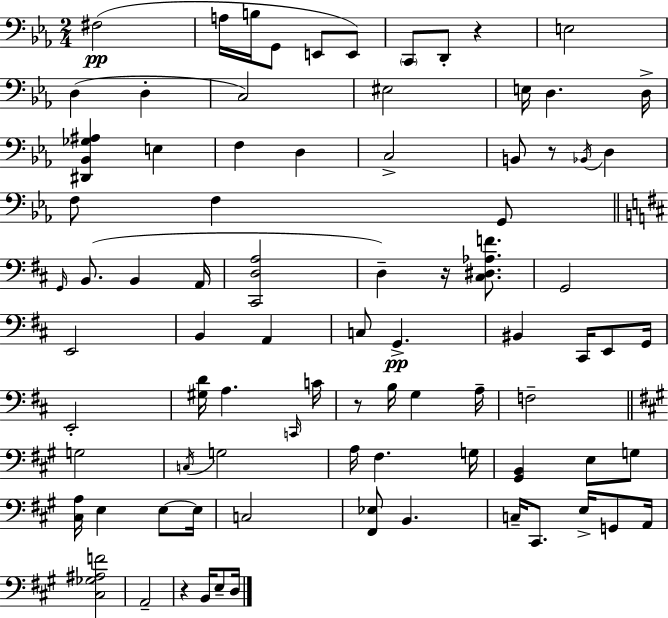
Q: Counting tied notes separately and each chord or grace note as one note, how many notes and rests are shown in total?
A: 84